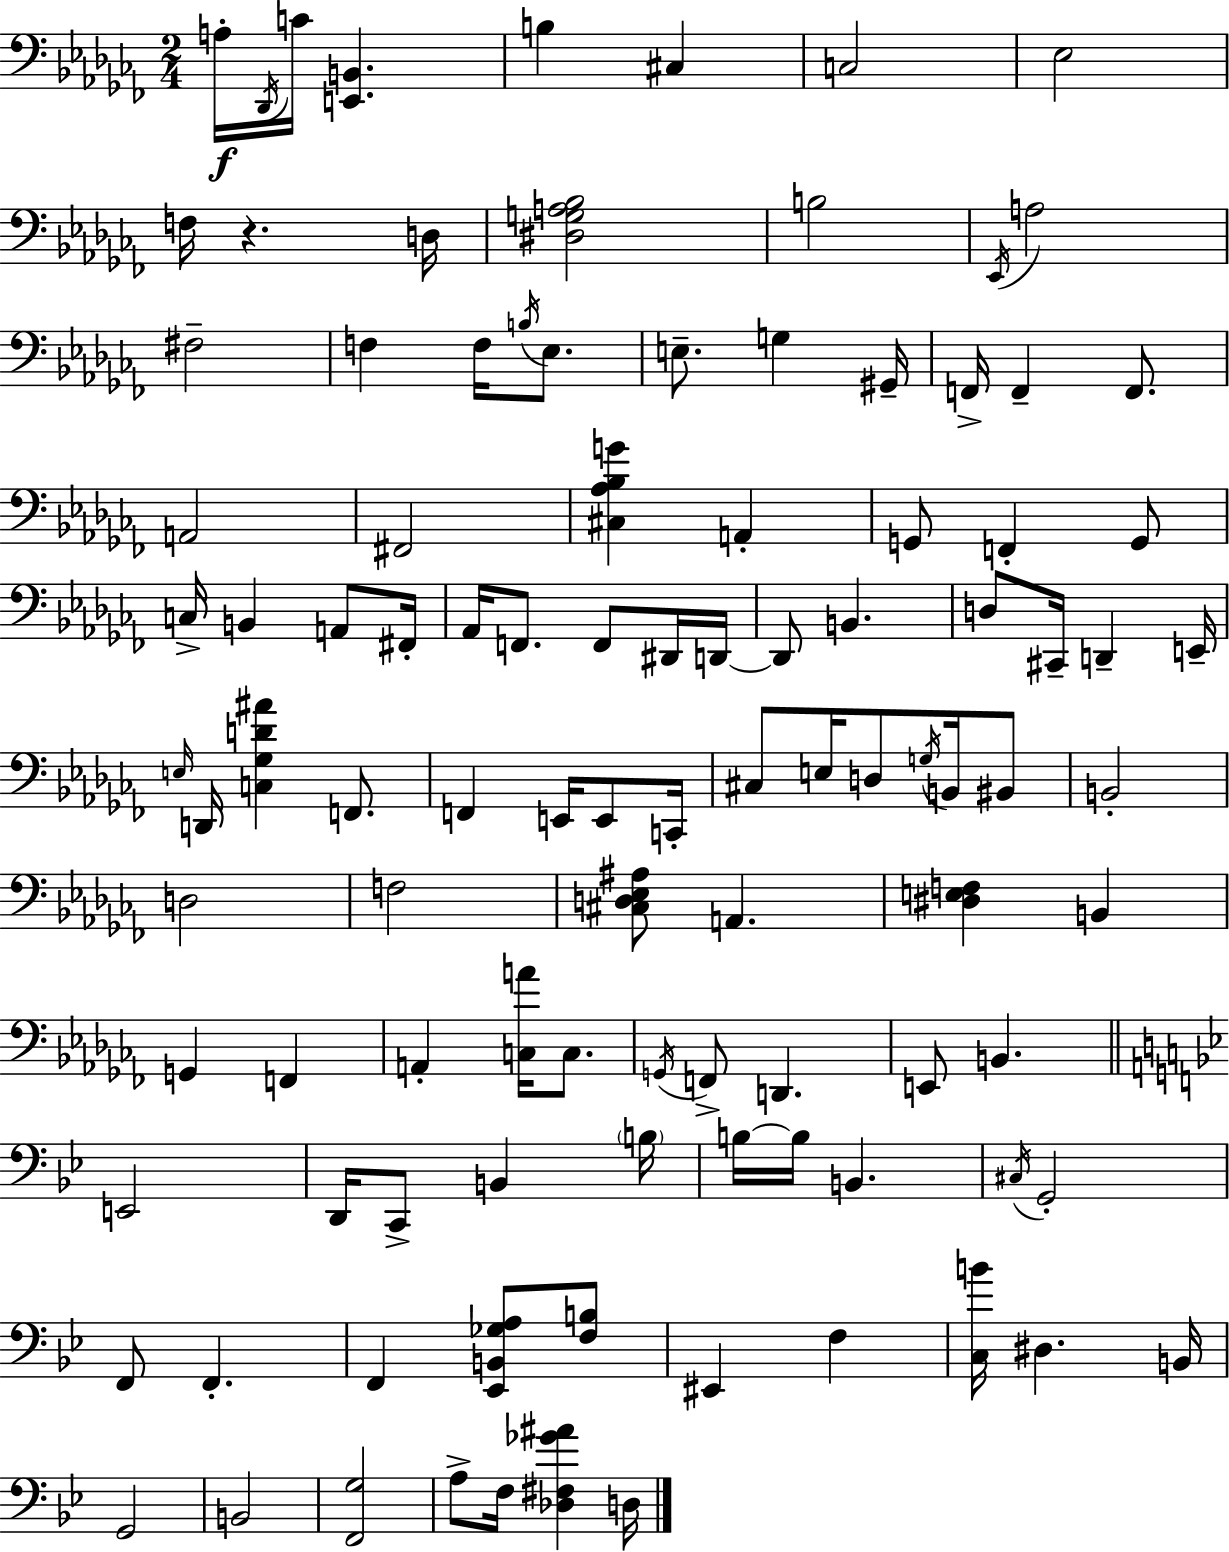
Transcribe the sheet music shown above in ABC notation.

X:1
T:
M:2/4
L:1/8
K:Abm clef=bass
!f!.=A,/2 {/D,,/2} =C/2 [=E,,=B,,]3 | =B,2 ^C,2 | =C,4 | E,4 |
=F,/2 z3 =D,/2 | [^D,=G,=A,B,]4 | =B,4 | {/E,,/2} =A,4 |
!tenuto!^F,4 | =F,2 =F,/2 {/=B,/2} E,3/2 | !tenuto!=E,3/2 =G,2 !tenuto!^G,,/2 | !accent!=F,,/2 !tenuto!=F,,2 =F,,3/2 |
=A,,4 | ^F,,4 | [^C,A,B,=G]2 .=A,,2 | =G,, .=F,,2 =G,, |
!accent!=C,/2 =B,,2 =A,, .^F,,/2 | A,,/2 =F,,3/2 =F,, ^D,,/2 =D,,/2- | =D,, =B,,3 | =D, !tenuto!^C,,/2 !tenuto!=D,,2 !tenuto!=E,,/2 |
{=E,/2} =D,,/2 [=C,G,=D^A]2 =F,,3/2 | =F,,2 =E,,/2 =E,, .=C,,/2 | ^C, =E,/2 =D, {/=G,/2} =B,,/2 ^B,, | .=B,,4 |
=D,4 | =F,4 | [^C,=D,E,^A,] =A,,3 | [^D,=E,=F,]2 =B,,2 |
=G,,2 =F,,2 | .=A,,2 [=C,=A]/2 =C,3/2 | {/=G,,/2} !accent!=F,, =D,,3 | =E,, =B,,3 ||
K:Bb clef=bass
=E,,4 | D,,/2 !accent!C,, =B,,2 =B,/2 | =B,/2- =B,/2 =B,,3 | {/^C,/2} .G,,4 |
F,, .F,,3 | F,,2 [E,,=B,,_G,A,] [F,=B,] | ^E,,2 F,2 | [C,=B]/2 ^D,3 =B,,/2 |
G,,4 | =B,,4 | [F,,G,]4 | !accent!A, F,/2 [_D,^F,_G^A]2 =D,/2 |]